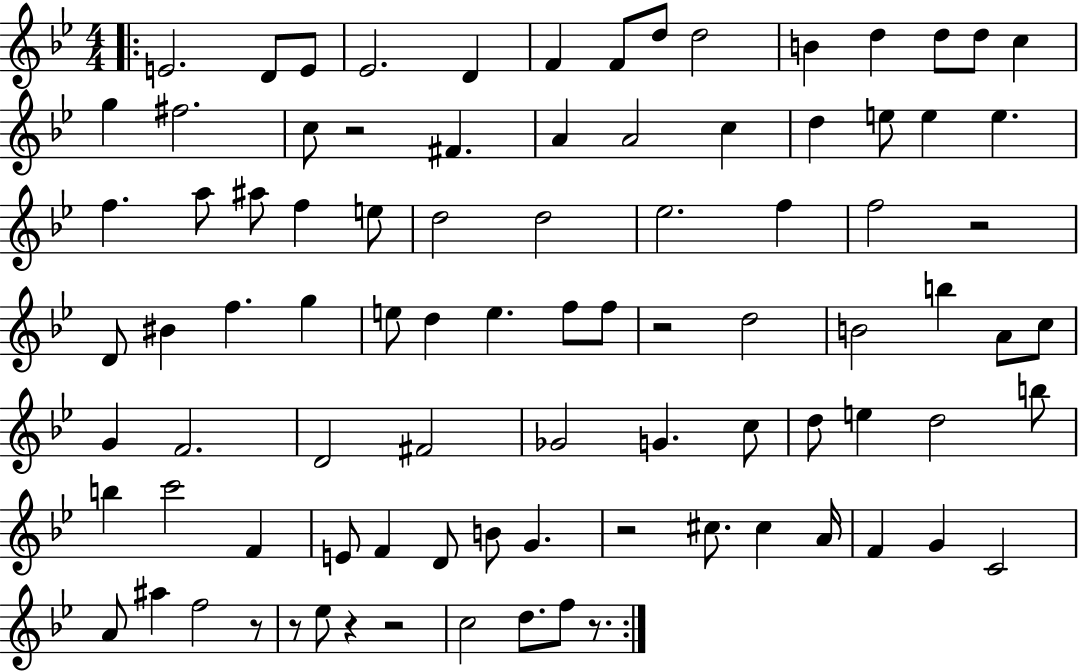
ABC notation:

X:1
T:
M:4/4
L:1/8
K:Bb
|: =E6 D =E | E6 D2 | F2 F d d4 | =B2 d2 d d c2 |
g2 ^f6 | c z4 ^F3 | A2 A4 c2 | d2 =e =e2 =e3 |
f3 a ^a f2 =e | d4 d4 | e6 f2 | f4 z4 |
D ^B2 f3 g2 | =e d2 =e3 f f | z4 d4 | =B4 =b2 A c |
G2 F6 | D4 ^F4 | _G4 =G3 c | d =e2 d4 =b |
=b2 c'4 F2 | =E F2 D =B G3 | z4 ^c3/2 ^c2 A/2 | F2 G2 C4 |
A ^a2 f4 z | z e z2 z4 | c4 d3/2 f z3/2 :|